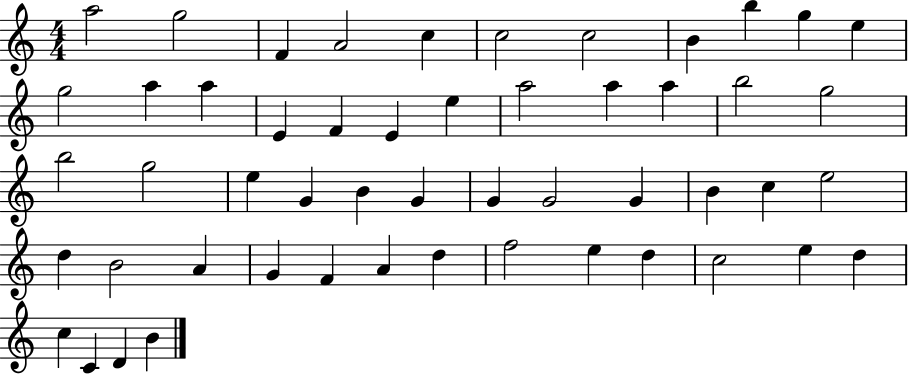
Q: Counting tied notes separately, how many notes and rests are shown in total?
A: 52